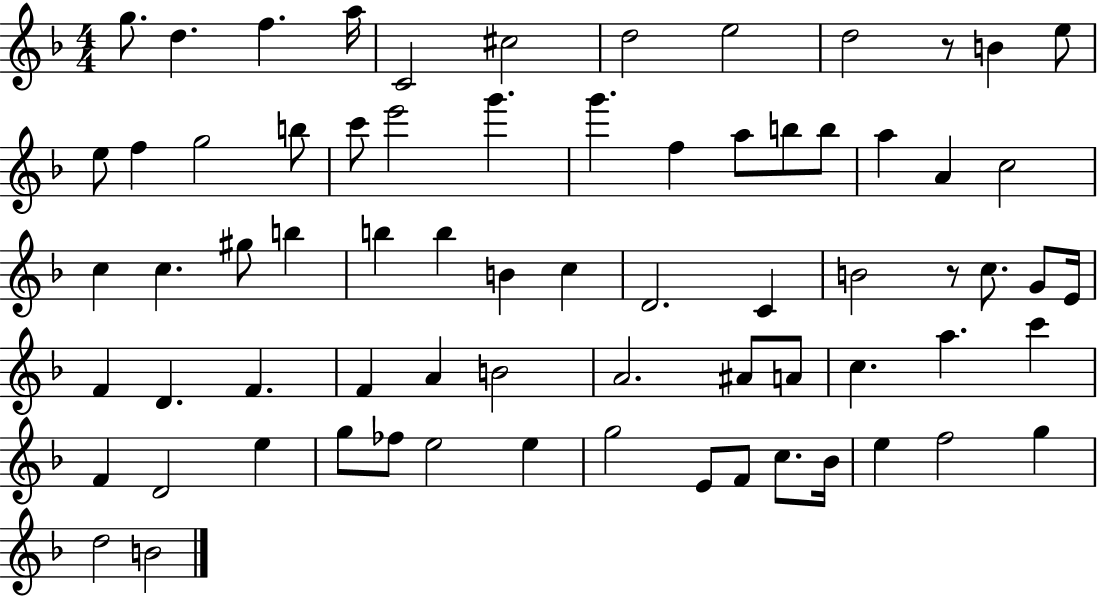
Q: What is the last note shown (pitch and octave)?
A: B4